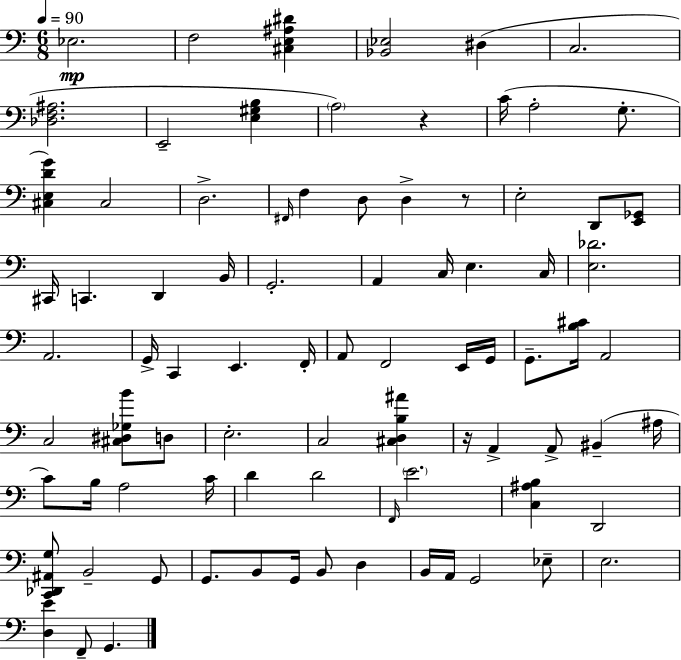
{
  \clef bass
  \numericTimeSignature
  \time 6/8
  \key c \major
  \tempo 4 = 90
  ees2.\mp | f2 <cis e ais dis'>4 | <bes, ees>2 dis4( | c2. | \break <des f ais>2. | e,2-- <e gis b>4 | \parenthesize a2) r4 | c'16( a2-. g8.-. | \break <cis e d' g'>4) cis2 | d2.-> | \grace { fis,16 } f4 d8 d4-> r8 | e2-. d,8 <e, ges,>8 | \break cis,16 c,4. d,4 b,16 | g,2.-. | a,4 c16 e4. c16 | <e des'>2. | \break a,2. | g,16-> c,4 e,4. f,16-. | a,8 f,2 e,16 g,16 | g,8.-- <b cis'>16 a,2 | \break c2 <cis dis ges b'>8 d8 | e2.-. | c2 <cis d b ais'>4 | r16 a,4-> a,8-> bis,4--( ais16 | \break c'8) b16 a2 c'16 | d'4 d'2 | \grace { f,16 } \parenthesize e'2. | <c ais b>4 d,2 | \break <c, des, ais, g>8 b,2-- g,8 | g,8. b,8 g,16 b,8 d4 | b,16 a,16 g,2 ees8-- | e2. | \break <d e'>4 f,8-- g,4. | \bar "|."
}